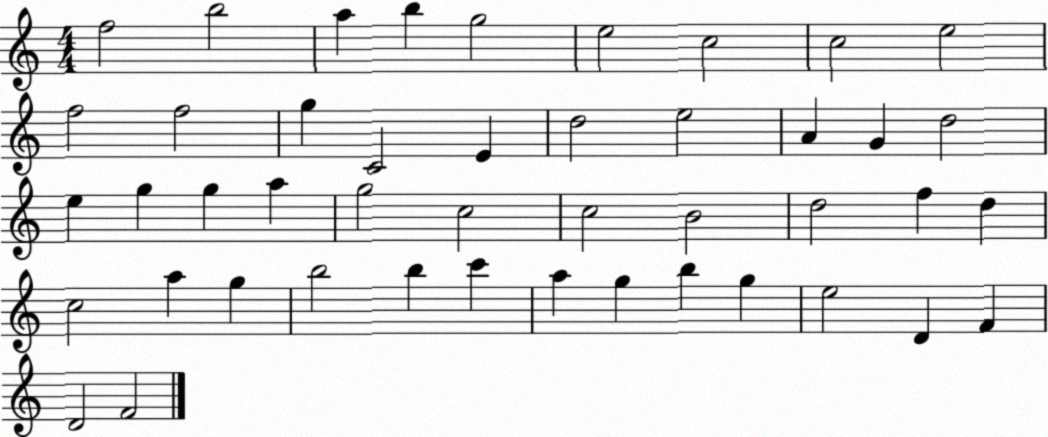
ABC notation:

X:1
T:
M:4/4
L:1/8
K:C
f4 b4 | a2 b2 g4 | e4 c4 | c4 e4 |
f4 f4 | g2 C4 E2 | d4 e4 | A2 G2 d4 |
e2 g2 g2 a2 | g4 c4 | c4 B4 | d4 f2 d2 |
c4 a2 g2 | b4 b2 c'2 | a2 g2 b2 g2 | e4 D2 F2 |
D4 F4 |]